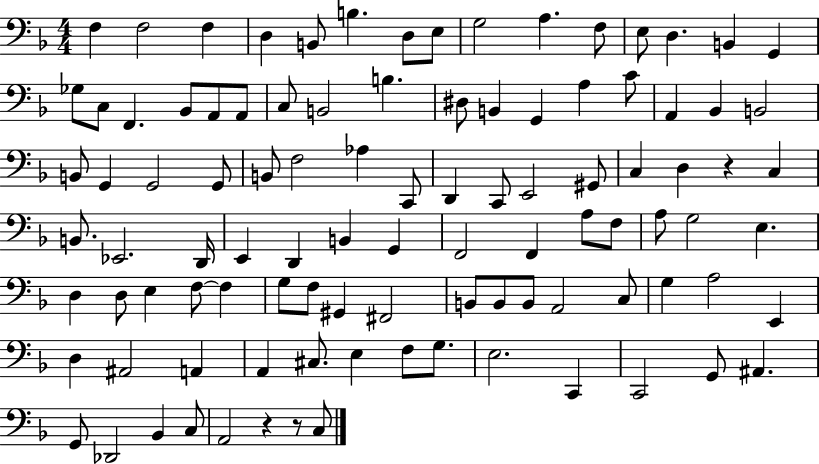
F3/q F3/h F3/q D3/q B2/e B3/q. D3/e E3/e G3/h A3/q. F3/e E3/e D3/q. B2/q G2/q Gb3/e C3/e F2/q. Bb2/e A2/e A2/e C3/e B2/h B3/q. D#3/e B2/q G2/q A3/q C4/e A2/q Bb2/q B2/h B2/e G2/q G2/h G2/e B2/e F3/h Ab3/q C2/e D2/q C2/e E2/h G#2/e C3/q D3/q R/q C3/q B2/e. Eb2/h. D2/s E2/q D2/q B2/q G2/q F2/h F2/q A3/e F3/e A3/e G3/h E3/q. D3/q D3/e E3/q F3/e F3/q G3/e F3/e G#2/q F#2/h B2/e B2/e B2/e A2/h C3/e G3/q A3/h E2/q D3/q A#2/h A2/q A2/q C#3/e. E3/q F3/e G3/e. E3/h. C2/q C2/h G2/e A#2/q. G2/e Db2/h Bb2/q C3/e A2/h R/q R/e C3/e